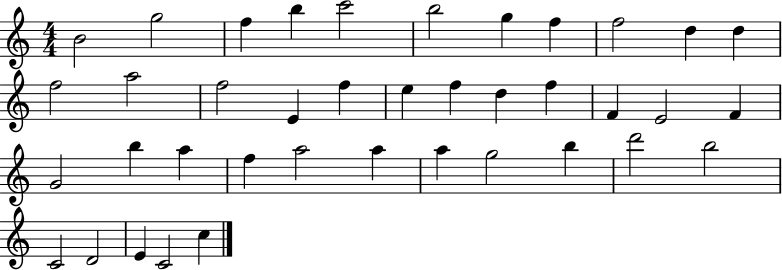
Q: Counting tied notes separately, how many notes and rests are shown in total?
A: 39